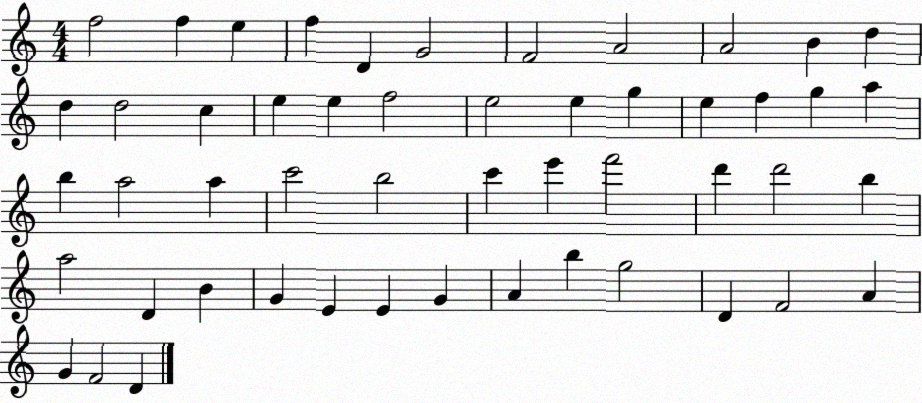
X:1
T:
M:4/4
L:1/8
K:C
f4 f2 e2 | f2 D2 G4 | F4 A4 | A4 B2 d2 |
d2 d4 c2 | e2 e2 f4 | e4 e2 g2 | e2 f2 g2 a2 |
b2 a4 a2 | c'4 b4 | c'2 e'2 f'4 | d'2 d'4 b2 |
a4 D2 B2 | G2 E2 E2 G2 | A2 b2 g4 | D2 F4 A2 |
G2 F4 D2 |]